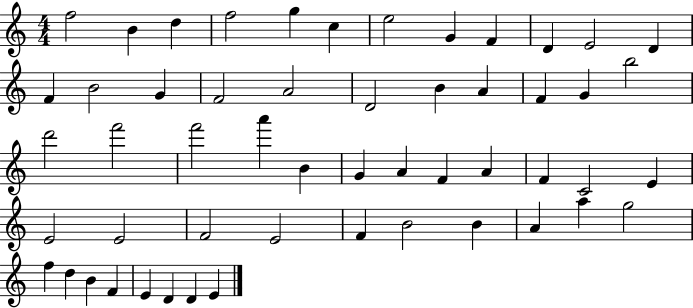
{
  \clef treble
  \numericTimeSignature
  \time 4/4
  \key c \major
  f''2 b'4 d''4 | f''2 g''4 c''4 | e''2 g'4 f'4 | d'4 e'2 d'4 | \break f'4 b'2 g'4 | f'2 a'2 | d'2 b'4 a'4 | f'4 g'4 b''2 | \break d'''2 f'''2 | f'''2 a'''4 b'4 | g'4 a'4 f'4 a'4 | f'4 c'2 e'4 | \break e'2 e'2 | f'2 e'2 | f'4 b'2 b'4 | a'4 a''4 g''2 | \break f''4 d''4 b'4 f'4 | e'4 d'4 d'4 e'4 | \bar "|."
}